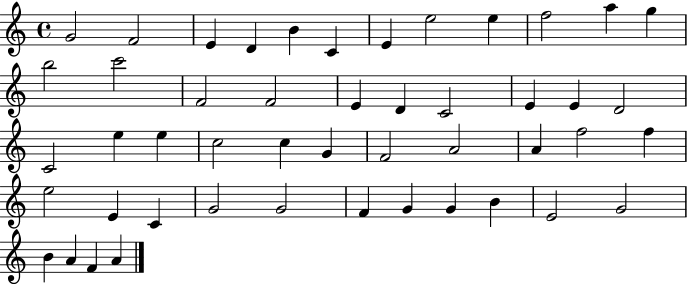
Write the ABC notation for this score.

X:1
T:
M:C
L:1/8
K:C
G4 F4 | E2 D2 B2 C2 | E2 e4 e2 | f4 a2 g2 |
b4 c'4 | F4 F4 | E2 D2 C4 | E2 E2 D4 |
C4 e2 e2 | c4 c2 G2 | F4 A4 | A2 f4 f2 |
e4 E2 C2 | G4 G4 | F2 G2 G2 B2 | E4 G4 |
B2 A2 F2 A2 |]